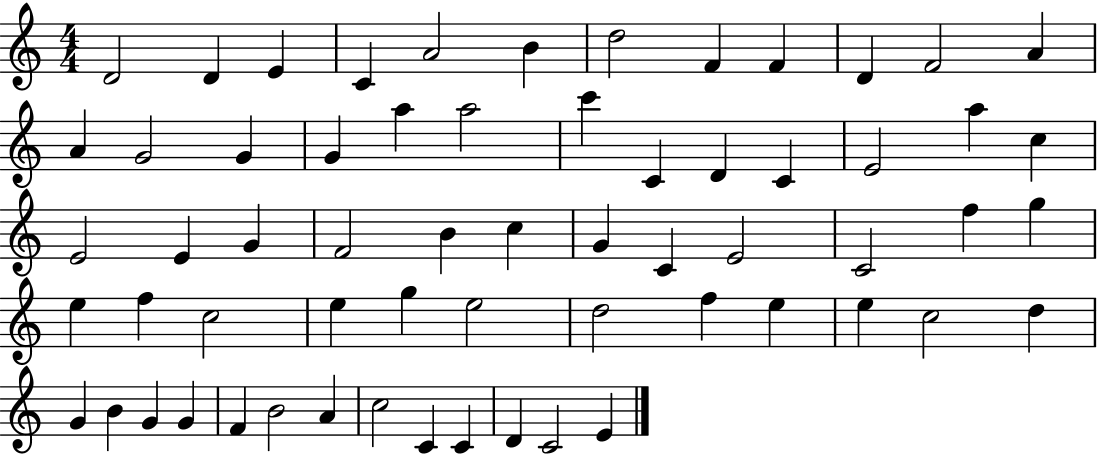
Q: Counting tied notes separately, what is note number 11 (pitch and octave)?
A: F4